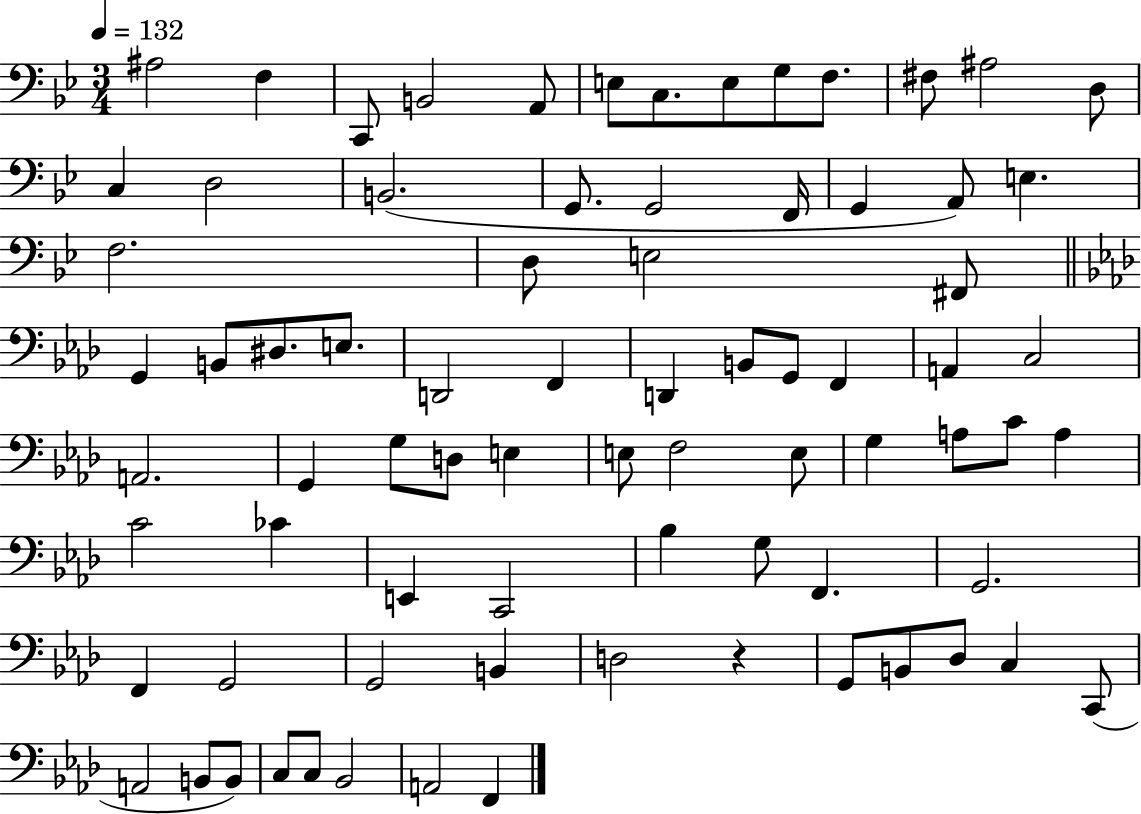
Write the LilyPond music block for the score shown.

{
  \clef bass
  \numericTimeSignature
  \time 3/4
  \key bes \major
  \tempo 4 = 132
  ais2 f4 | c,8 b,2 a,8 | e8 c8. e8 g8 f8. | fis8 ais2 d8 | \break c4 d2 | b,2.( | g,8. g,2 f,16 | g,4 a,8) e4. | \break f2. | d8 e2 fis,8 | \bar "||" \break \key f \minor g,4 b,8 dis8. e8. | d,2 f,4 | d,4 b,8 g,8 f,4 | a,4 c2 | \break a,2. | g,4 g8 d8 e4 | e8 f2 e8 | g4 a8 c'8 a4 | \break c'2 ces'4 | e,4 c,2 | bes4 g8 f,4. | g,2. | \break f,4 g,2 | g,2 b,4 | d2 r4 | g,8 b,8 des8 c4 c,8( | \break a,2 b,8 b,8) | c8 c8 bes,2 | a,2 f,4 | \bar "|."
}